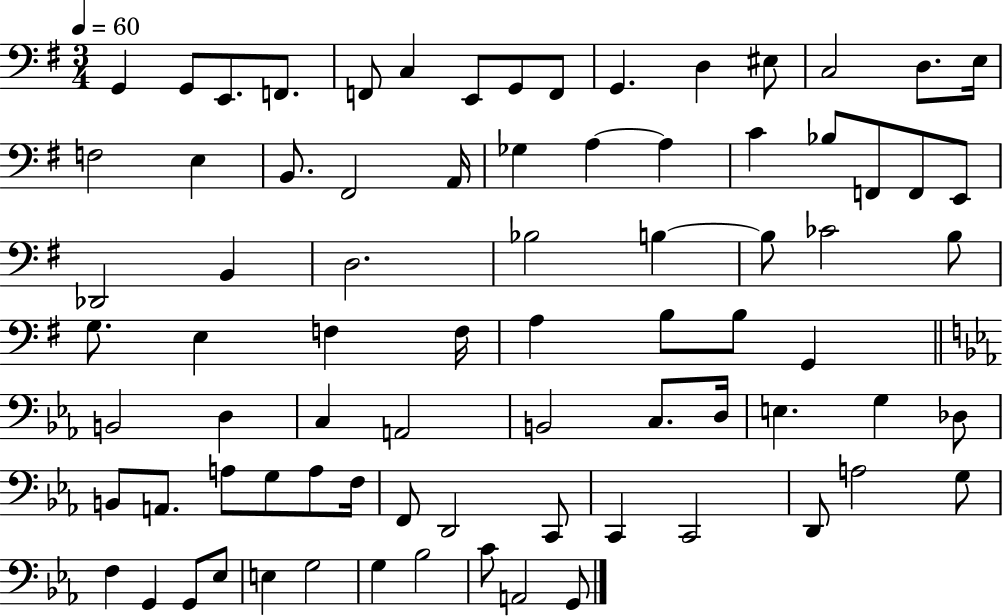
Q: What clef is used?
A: bass